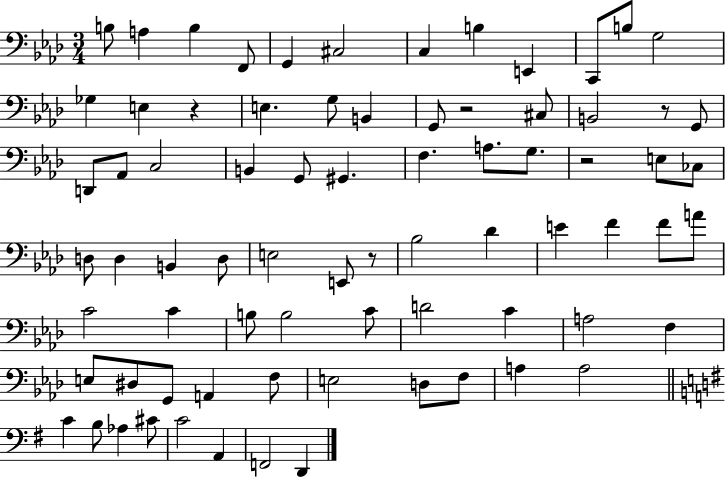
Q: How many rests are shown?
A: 5